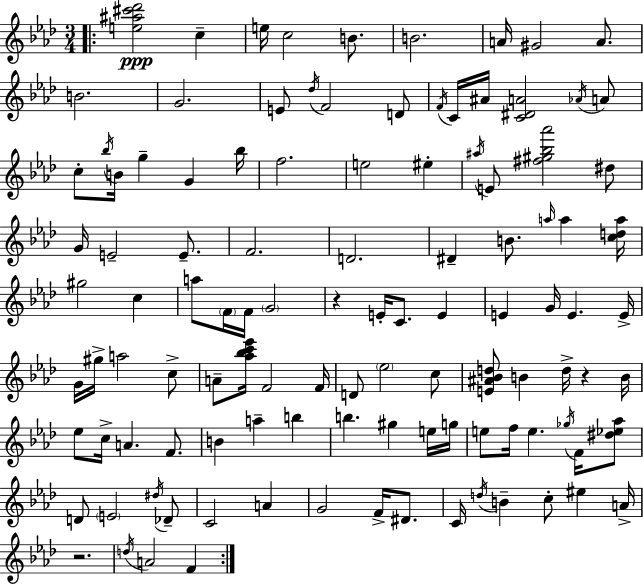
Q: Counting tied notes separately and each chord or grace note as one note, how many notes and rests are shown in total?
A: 110